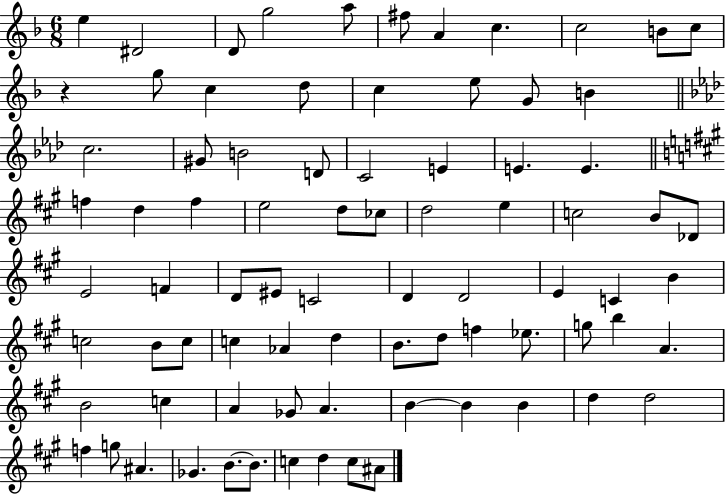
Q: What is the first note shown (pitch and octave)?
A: E5